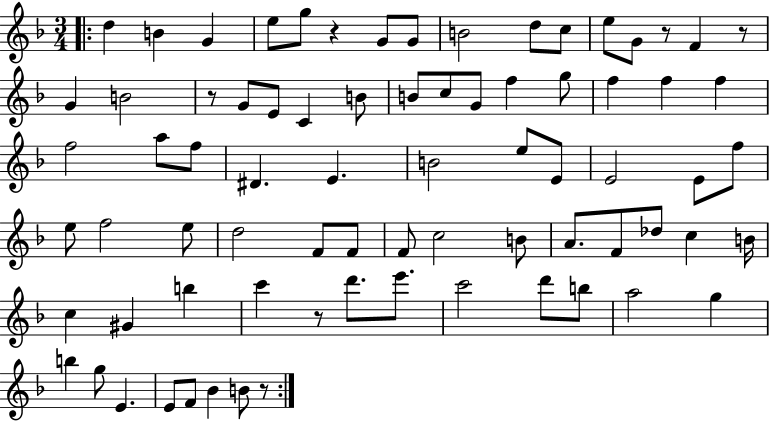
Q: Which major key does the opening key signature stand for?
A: F major